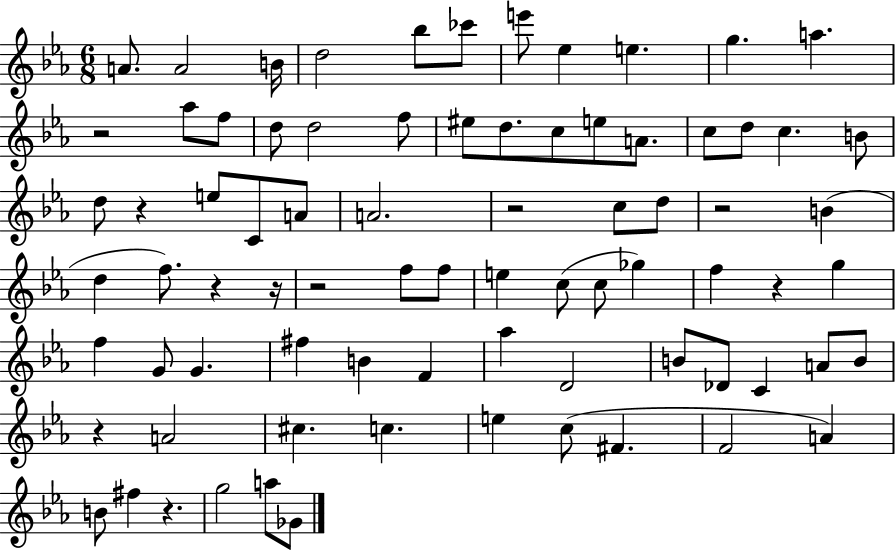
{
  \clef treble
  \numericTimeSignature
  \time 6/8
  \key ees \major
  a'8. a'2 b'16 | d''2 bes''8 ces'''8 | e'''8 ees''4 e''4. | g''4. a''4. | \break r2 aes''8 f''8 | d''8 d''2 f''8 | eis''8 d''8. c''8 e''8 a'8. | c''8 d''8 c''4. b'8 | \break d''8 r4 e''8 c'8 a'8 | a'2. | r2 c''8 d''8 | r2 b'4( | \break d''4 f''8.) r4 r16 | r2 f''8 f''8 | e''4 c''8( c''8 ges''4) | f''4 r4 g''4 | \break f''4 g'8 g'4. | fis''4 b'4 f'4 | aes''4 d'2 | b'8 des'8 c'4 a'8 b'8 | \break r4 a'2 | cis''4. c''4. | e''4 c''8( fis'4. | f'2 a'4) | \break b'8 fis''4 r4. | g''2 a''8 ges'8 | \bar "|."
}